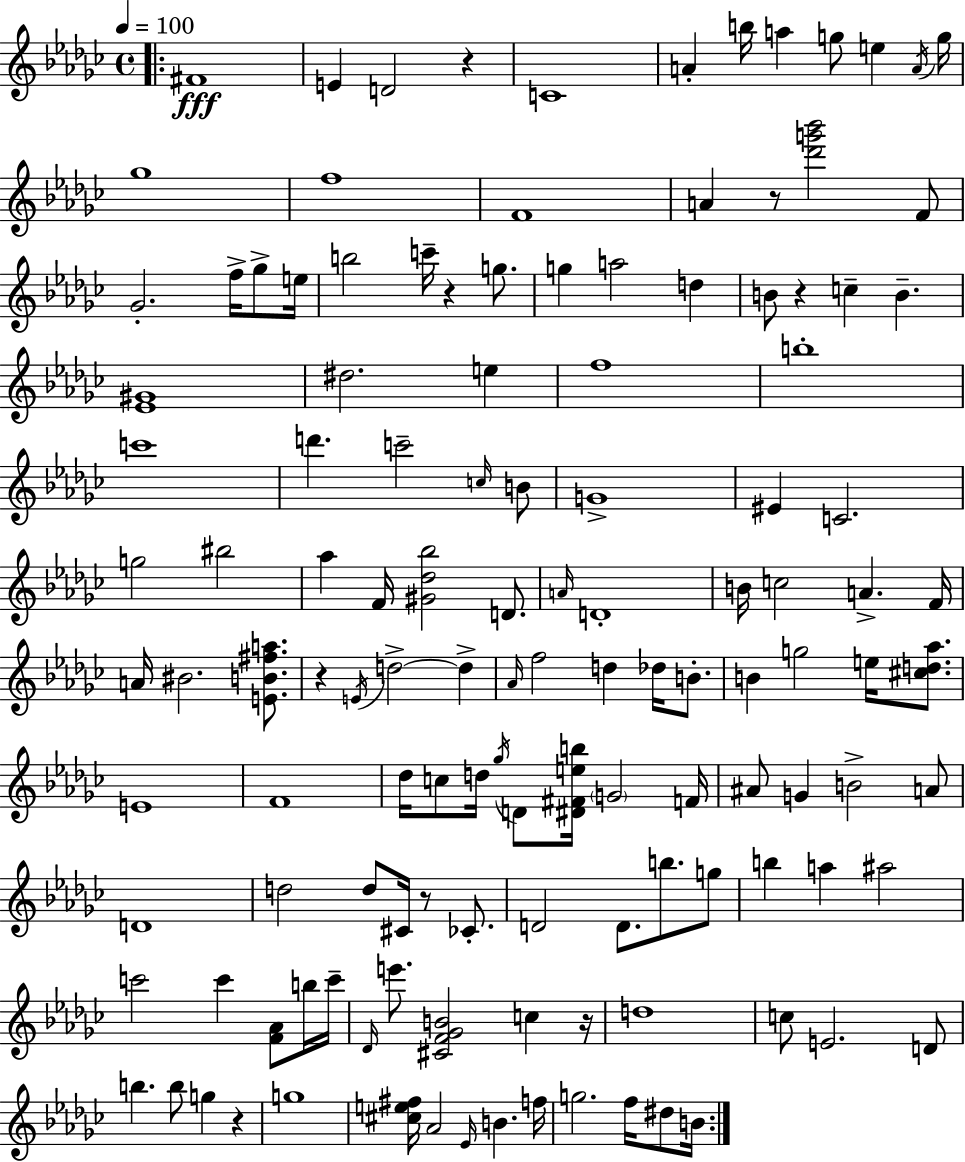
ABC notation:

X:1
T:
M:C
L:1/8
Q:1/4=100
K:Ebm
|: !fff!^F8 | =E2 =D4 z2 | =C8 | .=A2 =b/2 =a2 =g =e2 {/=A/2} =g/2 |
g8 | f8 | F8 | =A2 z [d'=g'b']4 F |
.G6 !accent!f/2 !accent!g =e/2 | =b4 !tenuto!=c'/2 z2 =g3/2 | =g2 =a4 =d2 | =B z2 !tenuto!=c2 !tenuto!=B3 |
[E^G]8 | ^d6 =e2 | f8 | .=b8 |
=c'8 | =d'3 !tenuto!=c'4 {=c/2} =B | !accent!=G8 | ^E2 =C6 |
=g4 ^b4 | a2 F/2 [^Gdb]4 =D3/2 | {=A/2} .=D8 | =B/2 =c4 !accent!=A3 F/2 |
=A/2 ^B6 [=E=B^f=a]3/2 | z2 {/=E/2} !accent!=d4- !accent!=d2 | {A/2} f4 =d2 _d/2 .=B3/2 | =B2 =g4 =e/2 [^c=da]3/2 |
=E8 | F8 | d/2 =c =d/2 {/g/2} =D [^D^F=e=b]/2 =G4 =F/2 | ^A =G2 !accent!=B4 =A |
=D8 | =d4 =d ^C/2 z ._C3/2 | =D4 =D3/2 =b3/2 =g | =b2 =a2 ^a4 |
=c'4 =c'2 [FA] =b/2 !tenuto!=c'/2 | {D/2} =e'3/2 [^CFG=B]4 =c2 z/2 | =d8 | =c =E6 =D |
=b3 =b =g2 z2 | =g8 | [^c=e^f]/2 A4 {_E/2} =B3 =f/2 | =g6 f/2 ^d =B/2 :|